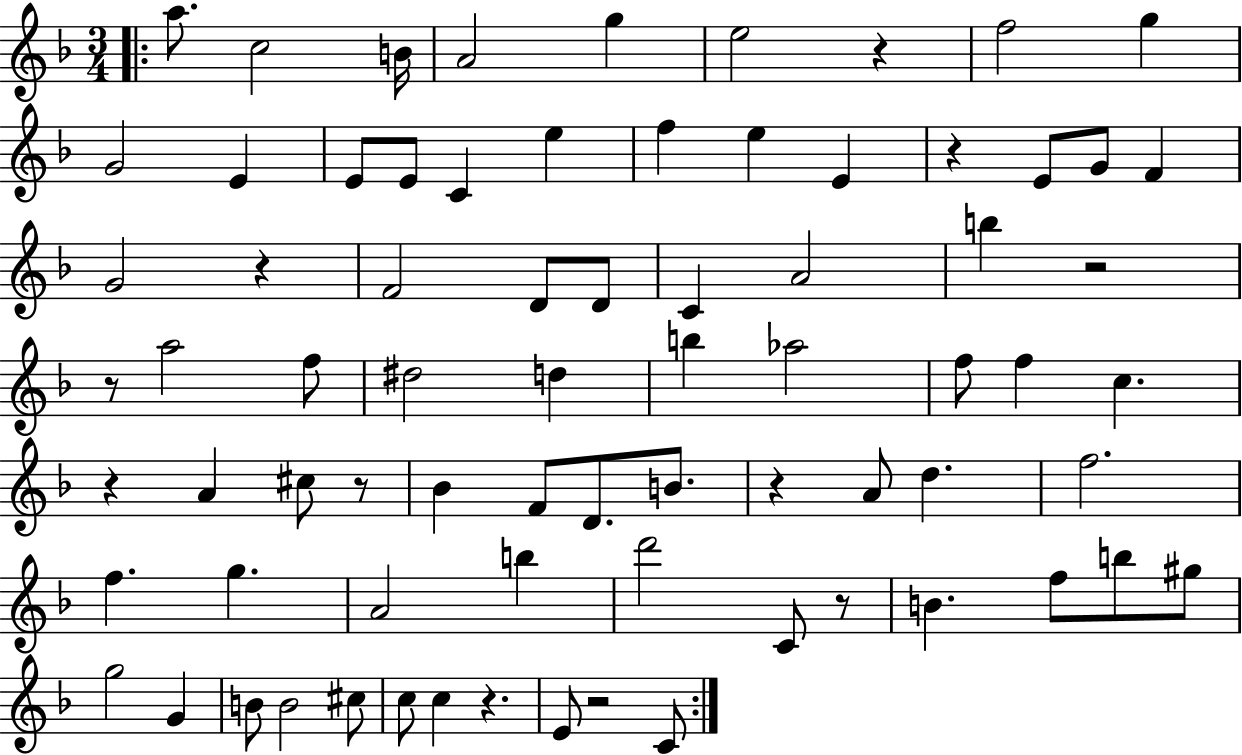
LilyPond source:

{
  \clef treble
  \numericTimeSignature
  \time 3/4
  \key f \major
  \repeat volta 2 { \bar ".|:" a''8. c''2 b'16 | a'2 g''4 | e''2 r4 | f''2 g''4 | \break g'2 e'4 | e'8 e'8 c'4 e''4 | f''4 e''4 e'4 | r4 e'8 g'8 f'4 | \break g'2 r4 | f'2 d'8 d'8 | c'4 a'2 | b''4 r2 | \break r8 a''2 f''8 | dis''2 d''4 | b''4 aes''2 | f''8 f''4 c''4. | \break r4 a'4 cis''8 r8 | bes'4 f'8 d'8. b'8. | r4 a'8 d''4. | f''2. | \break f''4. g''4. | a'2 b''4 | d'''2 c'8 r8 | b'4. f''8 b''8 gis''8 | \break g''2 g'4 | b'8 b'2 cis''8 | c''8 c''4 r4. | e'8 r2 c'8 | \break }
}